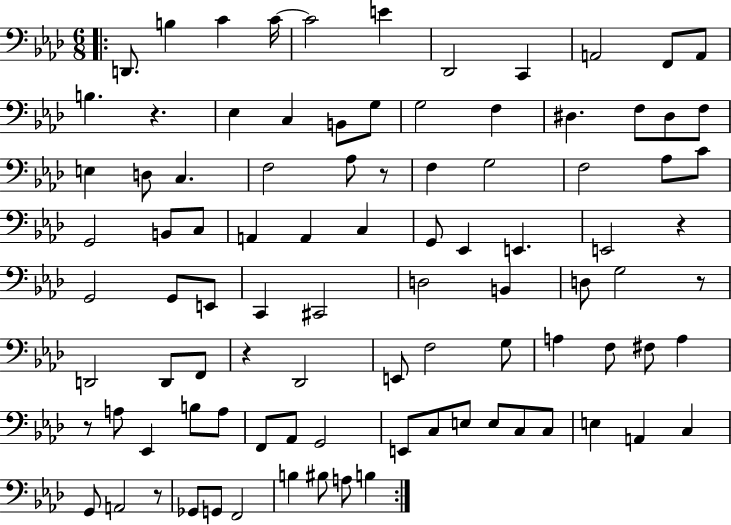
D2/e. B3/q C4/q C4/s C4/h E4/q Db2/h C2/q A2/h F2/e A2/e B3/q. R/q. Eb3/q C3/q B2/e G3/e G3/h F3/q D#3/q. F3/e D#3/e F3/e E3/q D3/e C3/q. F3/h Ab3/e R/e F3/q G3/h F3/h Ab3/e C4/e G2/h B2/e C3/e A2/q A2/q C3/q G2/e Eb2/q E2/q. E2/h R/q G2/h G2/e E2/e C2/q C#2/h D3/h B2/q D3/e G3/h R/e D2/h D2/e F2/e R/q Db2/h E2/e F3/h G3/e A3/q F3/e F#3/e A3/q R/e A3/e Eb2/q B3/e A3/e F2/e Ab2/e G2/h E2/e C3/e E3/e E3/e C3/e C3/e E3/q A2/q C3/q G2/e A2/h R/e Gb2/e G2/e F2/h B3/q B#3/e A3/e B3/q